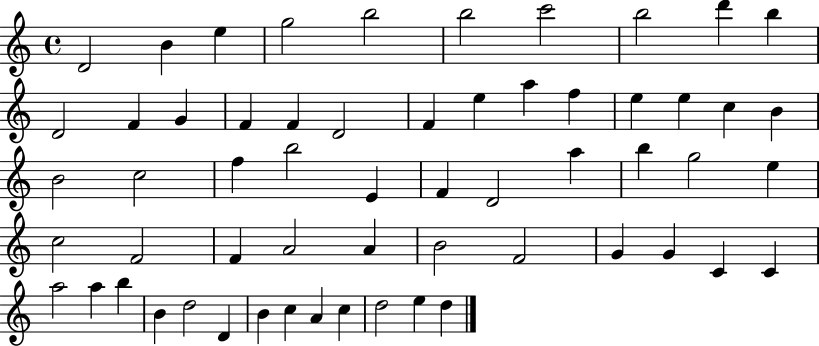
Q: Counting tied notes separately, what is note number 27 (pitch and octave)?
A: F5